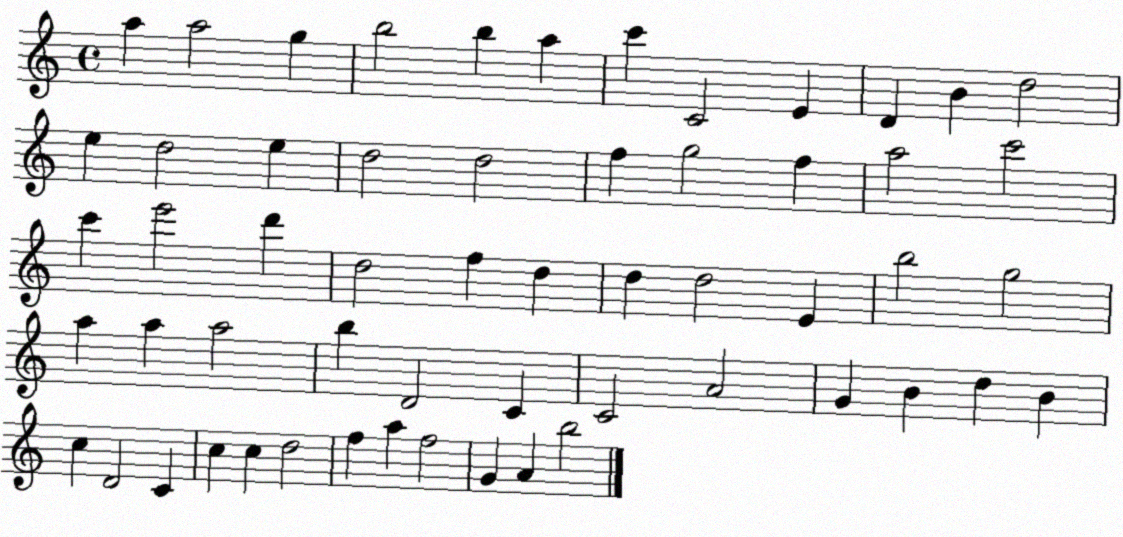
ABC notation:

X:1
T:
M:C
L:1/8
K:C
a2 a4 g2 | b4 b2 a2 | c'2 C4 E2 | D2 B2 d4 |
e2 d4 e2 | d4 d4 | f2 g4 f2 | a4 c'4 |
c'2 e'4 d'2 | d4 f2 d2 | d2 d4 E2 | b4 g4 |
a2 a2 a4 | b2 D4 C2 | C4 A4 | G2 B2 d2 B2 |
c2 D4 C2 | c2 c2 d4 | f2 a2 f4 | G2 A2 b4 |]